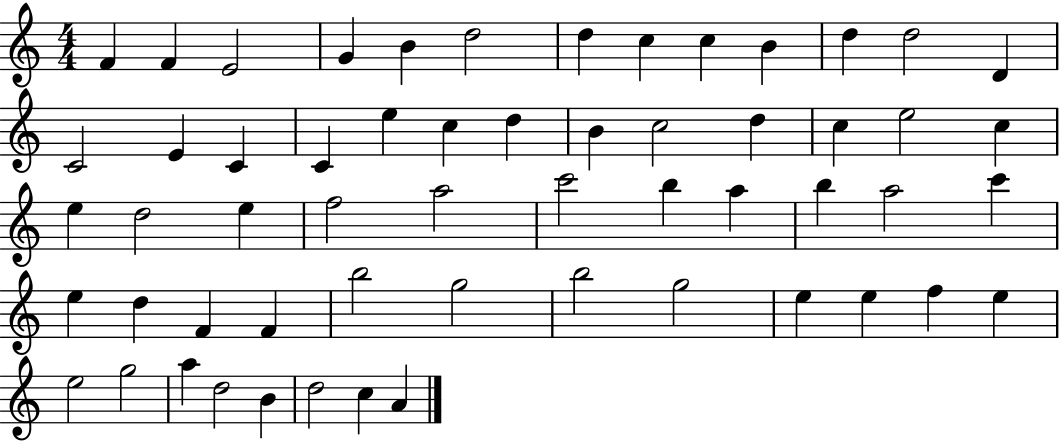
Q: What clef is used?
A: treble